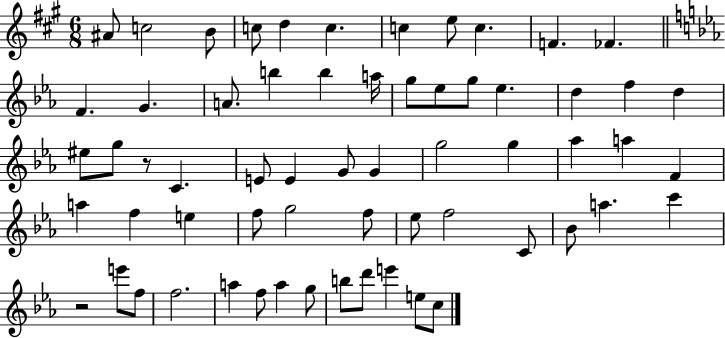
A#4/e C5/h B4/e C5/e D5/q C5/q. C5/q E5/e C5/q. F4/q. Fb4/q. F4/q. G4/q. A4/e. B5/q B5/q A5/s G5/e Eb5/e G5/e Eb5/q. D5/q F5/q D5/q E#5/e G5/e R/e C4/q. E4/e E4/q G4/e G4/q G5/h G5/q Ab5/q A5/q F4/q A5/q F5/q E5/q F5/e G5/h F5/e Eb5/e F5/h C4/e Bb4/e A5/q. C6/q R/h E6/e F5/e F5/h. A5/q F5/e A5/q G5/e B5/e D6/e E6/q E5/e C5/e